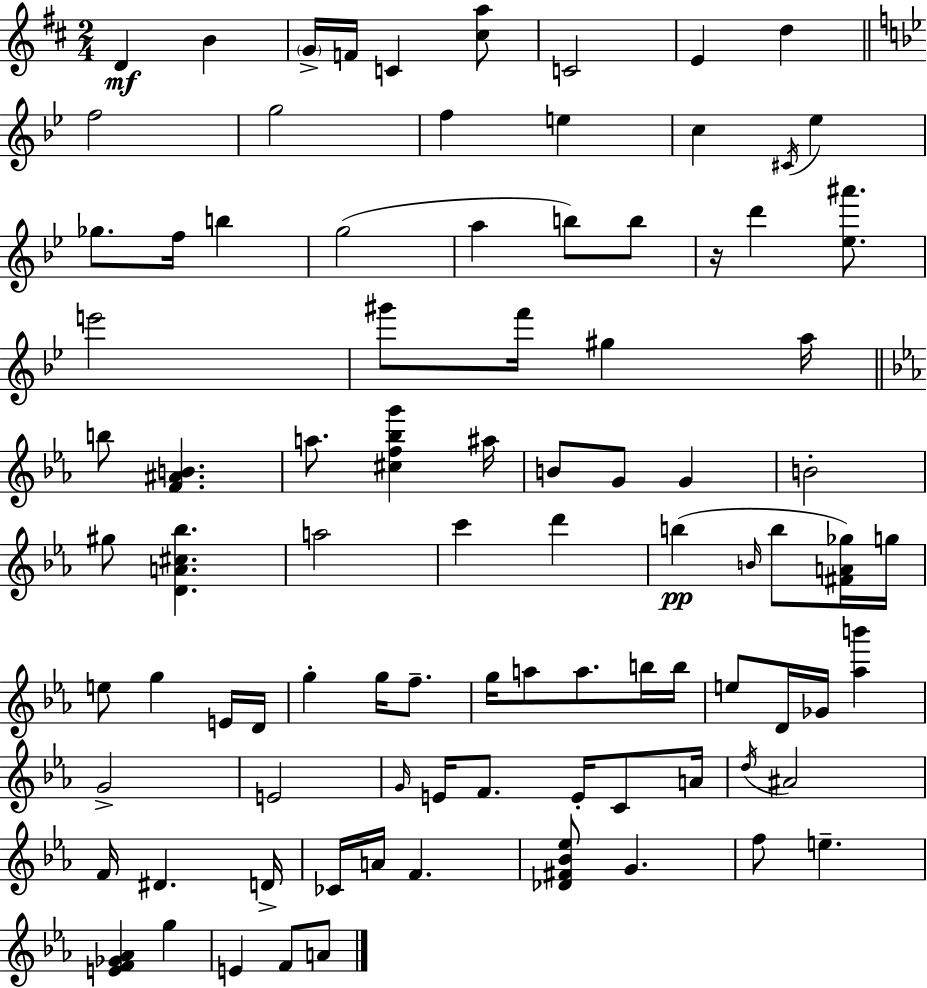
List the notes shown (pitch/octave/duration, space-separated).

D4/q B4/q G4/s F4/s C4/q [C#5,A5]/e C4/h E4/q D5/q F5/h G5/h F5/q E5/q C5/q {C#4/s} Eb5/q Gb5/e. F5/s B5/q G5/h A5/q B5/e B5/e R/s D6/q [Eb5,A#6]/e. E6/h G#6/e F6/s G#5/q A5/s B5/e [F4,A#4,B4]/q. A5/e. [C#5,F5,Bb5,G6]/q A#5/s B4/e G4/e G4/q B4/h G#5/e [D4,A4,C#5,Bb5]/q. A5/h C6/q D6/q B5/q {B4/s} B5/e [F#4,A4,Gb5]/s G5/s E5/e G5/q E4/s D4/s G5/q G5/s F5/e. G5/s A5/e A5/e. B5/s B5/s E5/e D4/s Gb4/s [Ab5,B6]/q G4/h E4/h {G4/s} E4/s F4/e. E4/s C4/e A4/s {D5/s} A#4/h F4/s D#4/q. D4/s Cb4/s A4/s F4/q. [Db4,F#4,Bb4,Eb5]/e G4/q. F5/e E5/q. [E4,F4,Gb4,Ab4]/q G5/q E4/q F4/e A4/e